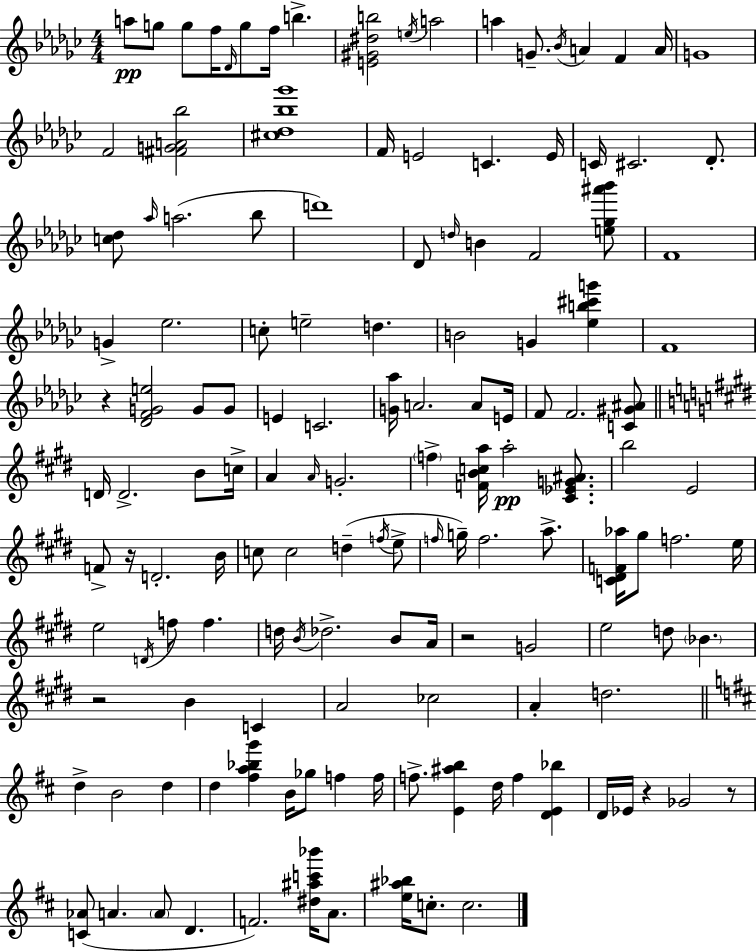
X:1
T:
M:4/4
L:1/8
K:Ebm
!pp!=a =g =g f/2 {D/2} =g f/2 !accent!=b3 | [=E^G^d=b]4 {/=e/2} =a4 | =a2 !tenuto!=G3/2 {/B/2} =A2 F2 =A/2 | =G8 |
F4 [^F=G=Ab]4 | [^cdbg']8 | F/2 =E4 =C3 =E/2 | =C/2 ^C6 .D3/2 |
[=cd] {a/2} (=a6 b | =d'8) | D {=d/2} =B2 F4 [=eg^a'_b'] | F8 |
!accent!=G2 e6 | .=c !tenuto!=e4 =d3 | =B4 =G2 [e=b^c'=g']2 | F8 |
z2 [DF=G=e]4 =G =G | =E2 =C6 | [=Ga]/2 =A6 =A =E/2 | F F6 [=C^G^A] ||
K:E
=D/2 !accent!=D6 B !accent!=c/2 | A2 {A/2} .=G6 | !accent!=f2 [=FB=ca]/2 !pp!.a4 [^C_E=G^A]3/2 | b4 E4 |
!accent!=F z/2 .=D6 B/2 | =c =c4 (!tenuto!=d2 {/=f/2} !accent!e | {=f/2} !tenuto!=g/2) =f6 !accent!a3/2 | [=CD=F_a]/2 g =f6 e/2 |
e4 {/=D/2} =f =f3 | =d/2 {/B/2} !accent!_d6 B A/2 | z4 =G4 | e4 =d _B3 |
z4 B2 =C2 | A4 _c4 | .A2 =d6 ||
K:Bm
!accent!d2 B4 d2 | d2 [fa_bg']2 =B/2 _g =f2 =f/2 | !accent!=f3/2 [E^ab]2 d/2 =f2 [DE_b]2 | D/2 _E/2 z2 _G4 z |
([=C_A] =A3 =A D3 | =F6) [^d^a=c'_b']/2 =A3/2 | [e^a_b]/2 .=c3/2 =c6 |]